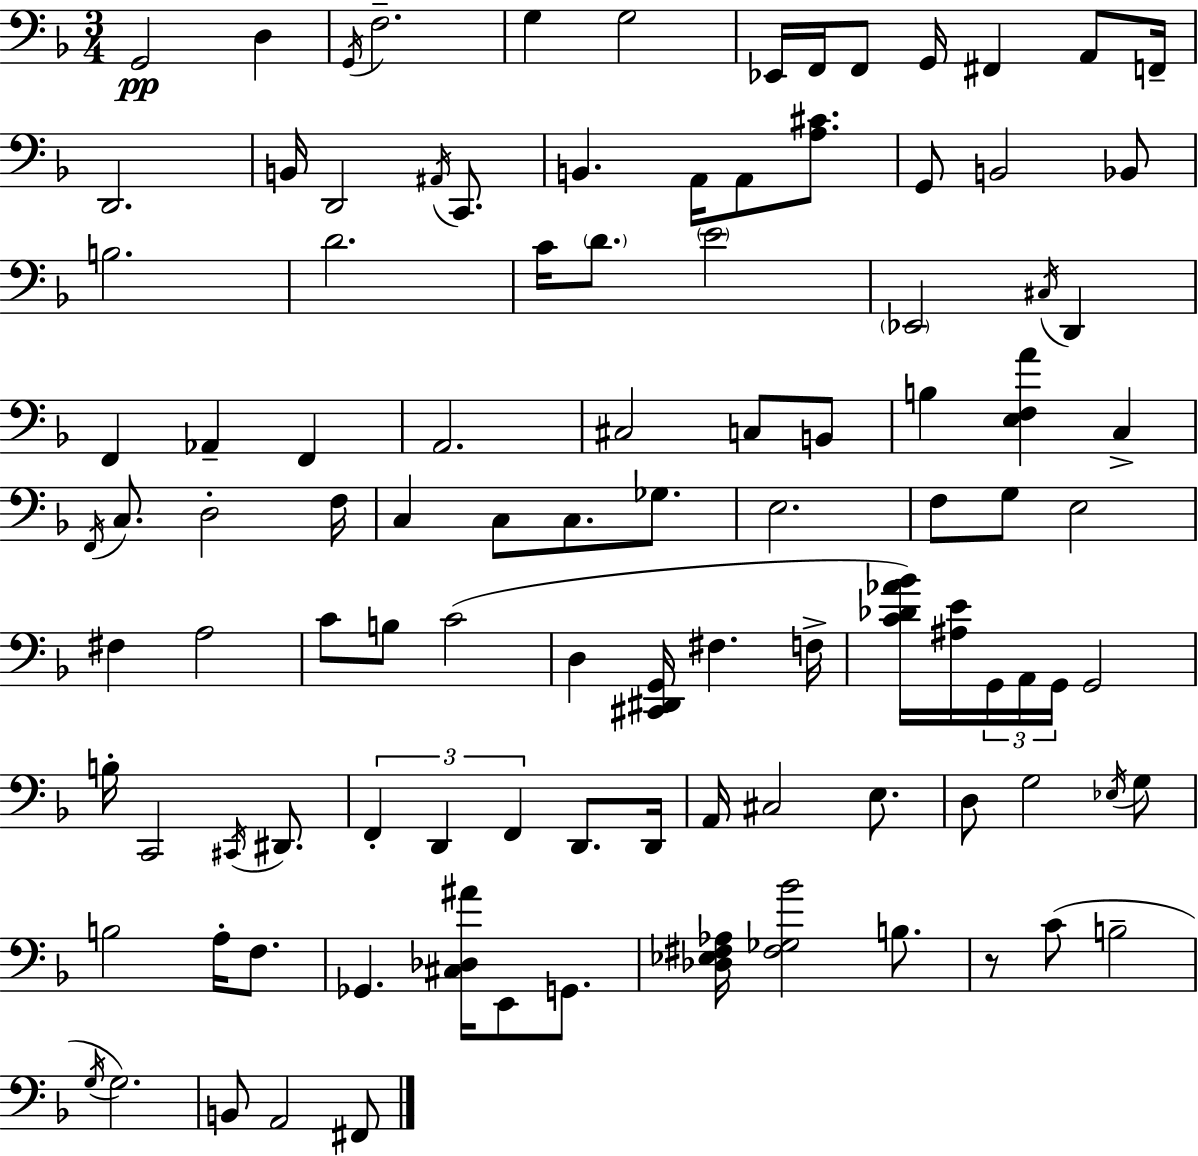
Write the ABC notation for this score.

X:1
T:
M:3/4
L:1/8
K:Dm clef=bass
!pp!G,,4 D,2 | {/G,,/2} !tenuto!F,6 | G,2 G,4 | _E,,/2 F,,/2 F,, G,,/2 ^F,,2 A,, !tenuto!=F,,/2 |
D,,6 | =B,,/2 D,,4 {/^A,,/2} C,,3/2 | =B,,3 A,,/2 A,, [A,^C]3/2 | G,, =B,,4 _B,, |
=B,6 | D6 | C/2 D3/2 E4 | _E,,4 {/^C,/2} D,,2 |
F,,2 !tenuto!_A,,2 F,,2 | A,,6 | ^C,4 =C, =B,, | =B,2 [E,F,A]2 !accent!C,2 |
{/F,,/2} C,3/2 .D,4 F,/2 | C,2 C, C,3/2 _G,3/2 | E,6 | F, G, E,4 |
^F,2 A,4 | C =B, (C4 | D,2 [^C,,^D,,G,,]/2 ^F,3 !accent!=F,/2 | [C_D_AB]/2) [^A,E]/2 (3G,,/2 =A,,/2 G,,/2 G,,4 |
.=B,/2 C,,4 {/^C,,/2} ^D,,3/2 | (3.F,,2 D,,2 F,,2 D,,3/2 D,,/2 | A,,/2 ^C,4 E,3/2 | D, G,4 {/_E,/2} G, |
=B,4 .A,/2 F,3/2 | _G,,3 [^C,_D,^A]/2 E,, =G,,3/2 | [_D,_E,^F,_A,]/2 [^F,_G,B]4 =B,3/2 | z (C !tenuto!=B,4 |
{/G,/2} G,6) | =B,, A,,4 ^F,, |]